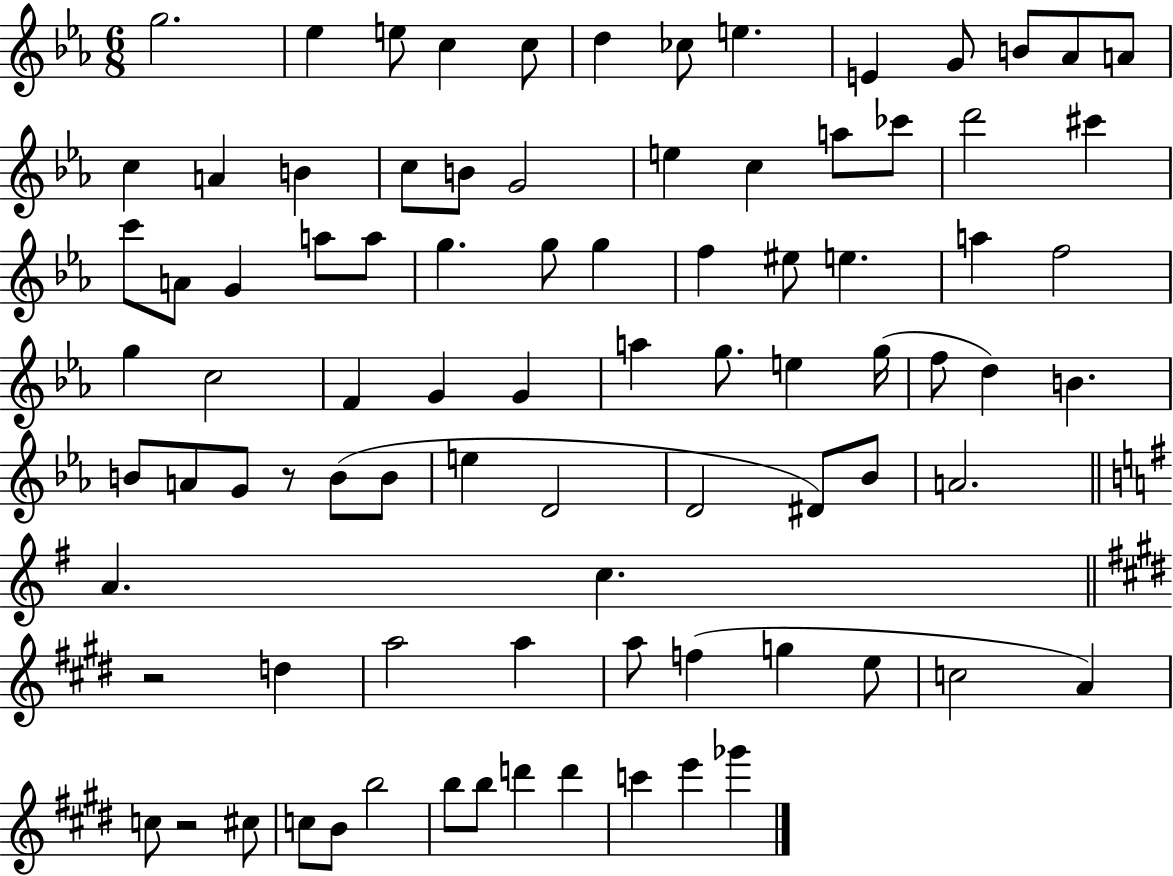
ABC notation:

X:1
T:
M:6/8
L:1/8
K:Eb
g6 | e2 =e c2 c | d2 _c =e3 | =E2 G =B A =A |
c2 =A2 =B2 | c =B G4 | =e2 c2 =a _c' | d'4 ^c'2 |
c' =A G2 =a =a | g3 g g2 | f2 ^e =e3 | =a2 f4 |
g2 c4 | F2 G2 G2 | =a2 g3/2 =e2 (g/2 | f d2) =B3 |
=B =A G z (=B =B | =e2 D4 | D4 ^D) B | =A6 ||
K:Em
A3 c3 ||
K:E
z4 =d2 | a4 a2 | a (=f2 =g2 e | =c4 A2) |
=c z4 ^c | =c B b4 | b b =d'2 =d'2 | =c'2 e'2 _g'2 |]